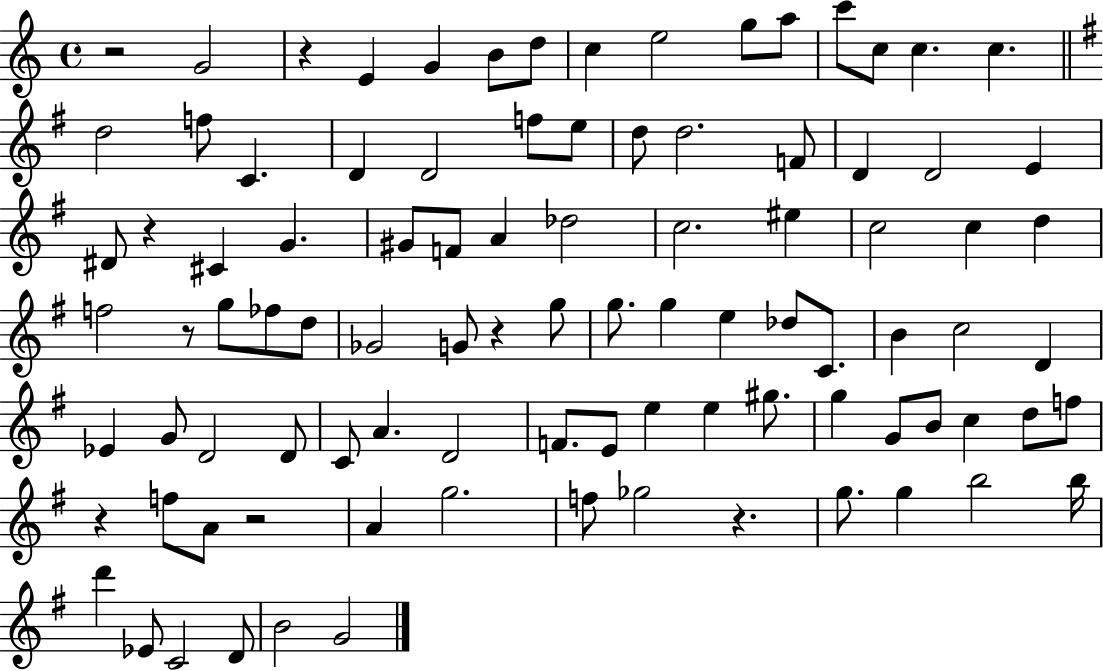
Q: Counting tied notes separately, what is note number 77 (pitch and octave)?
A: Gb5